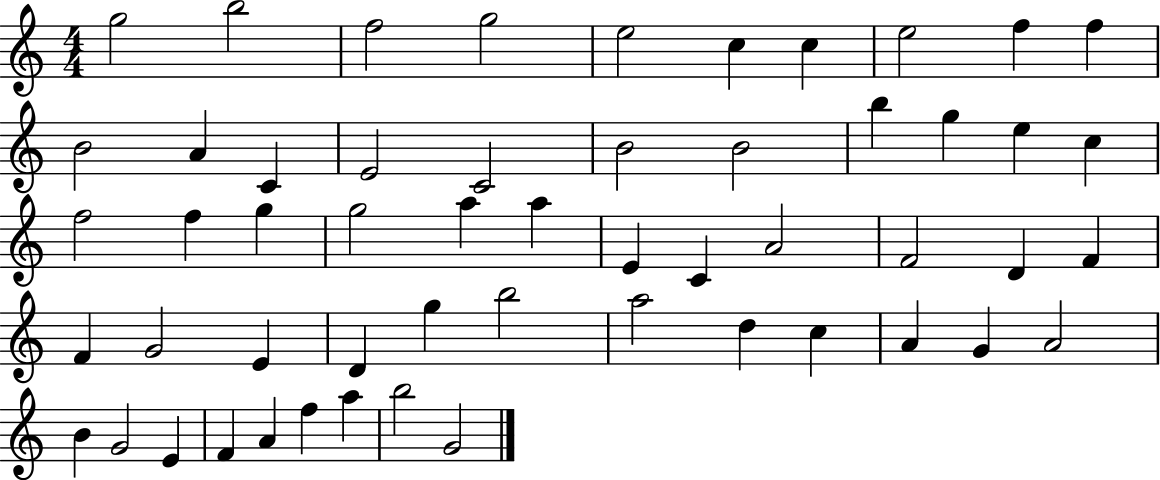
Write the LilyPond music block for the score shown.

{
  \clef treble
  \numericTimeSignature
  \time 4/4
  \key c \major
  g''2 b''2 | f''2 g''2 | e''2 c''4 c''4 | e''2 f''4 f''4 | \break b'2 a'4 c'4 | e'2 c'2 | b'2 b'2 | b''4 g''4 e''4 c''4 | \break f''2 f''4 g''4 | g''2 a''4 a''4 | e'4 c'4 a'2 | f'2 d'4 f'4 | \break f'4 g'2 e'4 | d'4 g''4 b''2 | a''2 d''4 c''4 | a'4 g'4 a'2 | \break b'4 g'2 e'4 | f'4 a'4 f''4 a''4 | b''2 g'2 | \bar "|."
}